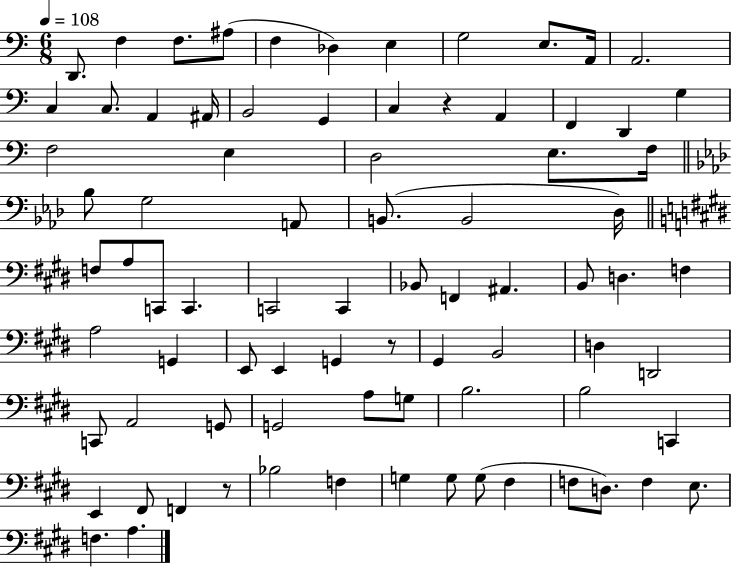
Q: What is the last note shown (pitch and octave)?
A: A3